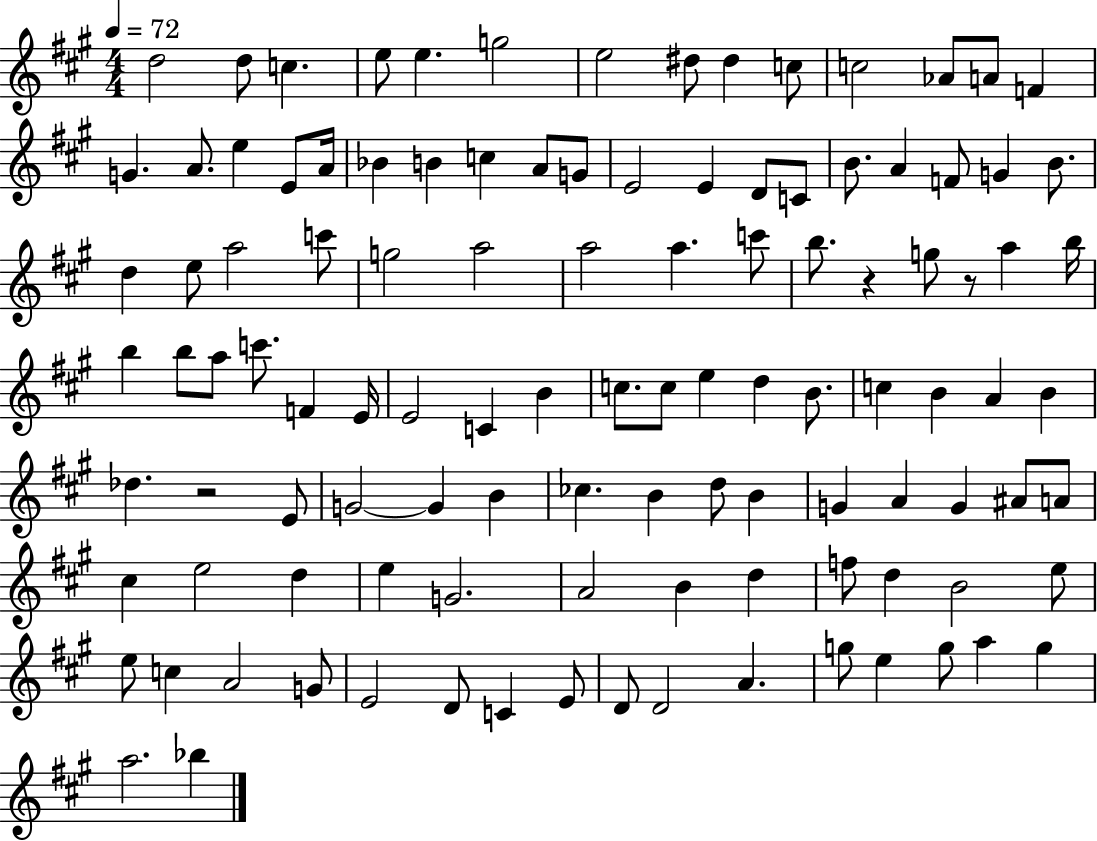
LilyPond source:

{
  \clef treble
  \numericTimeSignature
  \time 4/4
  \key a \major
  \tempo 4 = 72
  d''2 d''8 c''4. | e''8 e''4. g''2 | e''2 dis''8 dis''4 c''8 | c''2 aes'8 a'8 f'4 | \break g'4. a'8. e''4 e'8 a'16 | bes'4 b'4 c''4 a'8 g'8 | e'2 e'4 d'8 c'8 | b'8. a'4 f'8 g'4 b'8. | \break d''4 e''8 a''2 c'''8 | g''2 a''2 | a''2 a''4. c'''8 | b''8. r4 g''8 r8 a''4 b''16 | \break b''4 b''8 a''8 c'''8. f'4 e'16 | e'2 c'4 b'4 | c''8. c''8 e''4 d''4 b'8. | c''4 b'4 a'4 b'4 | \break des''4. r2 e'8 | g'2~ g'4 b'4 | ces''4. b'4 d''8 b'4 | g'4 a'4 g'4 ais'8 a'8 | \break cis''4 e''2 d''4 | e''4 g'2. | a'2 b'4 d''4 | f''8 d''4 b'2 e''8 | \break e''8 c''4 a'2 g'8 | e'2 d'8 c'4 e'8 | d'8 d'2 a'4. | g''8 e''4 g''8 a''4 g''4 | \break a''2. bes''4 | \bar "|."
}